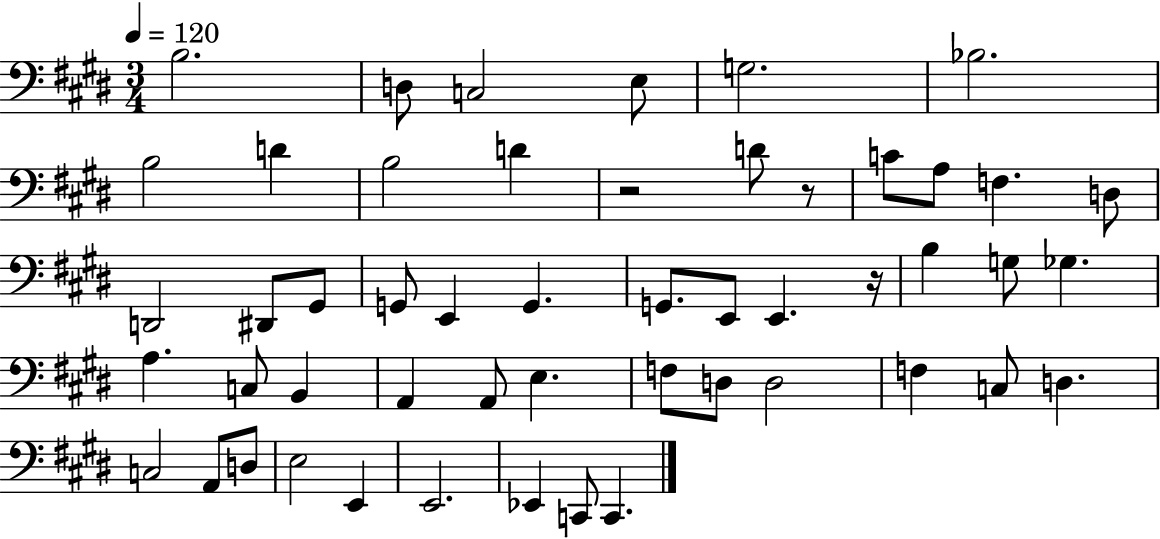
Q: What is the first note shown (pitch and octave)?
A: B3